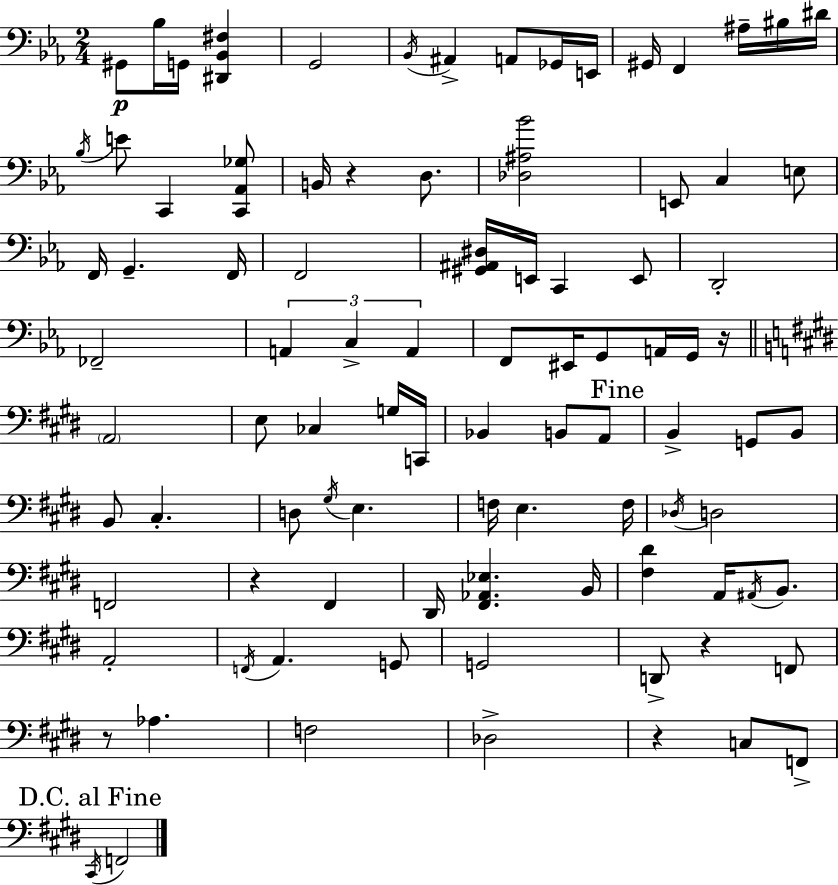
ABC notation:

X:1
T:
M:2/4
L:1/8
K:Cm clef=bass
!p!^G,, B,/2 =G,,/2 [^D,,B,,^F,]2 | G,,4 | {/B,,/2} !accent!^A,,2 =A,, _G,,/2 =E,,/2 | ^G,,/2 F,,2 !tenuto!^A,/2 ^B,/2 ^D/2 |
{/B,/2} =E C,,2 [C,,A,,_G,] | =B,,/2 z2 D,3/2 | [_D,^A,B]4 | =E,, C,2 =E, |
F,,/2 !tenuto!G,,3 F,,/2 | F,,4 | [^G,,^A,,^D,]/2 =E,,/2 C,,2 =E,, | .D,,4 |
!tenuto!_F,,4 | (3=A,,2 !accent!C,2 =A,,2 | F,, ^E,,/2 G,, =A,,/2 G,,/2 z/2 ||
K:E clef=bass
A,,4 | E, _C,2 =G,/2 =C,,/2 | _B,,2 =B,, A,, "^Fine"| !accent!B,,2 =G,, B,, |
B,, .C,3 | =D, {/G,/2} E,3 | =F,/2 E,3 =F,/2 | {/_D,/2} =D,4 |
=F,,4 | z2 F,,2 | D,,/2 [F,,_A,,_E,]3 B,,/2 | [F,D]2 A,,/2 {/^A,,/2} B,,3/2 |
.A,,4 | {/=F,,/2} A,,3 =G,, | =G,,4 | !accent!=D,, z2 =F,, |
z _A,3 | =F,4 | !accent!_D,4 | z2 =C, !accent!=F,, |
{/C,,/2} =F,,4 "^D.C. al Fine"|]